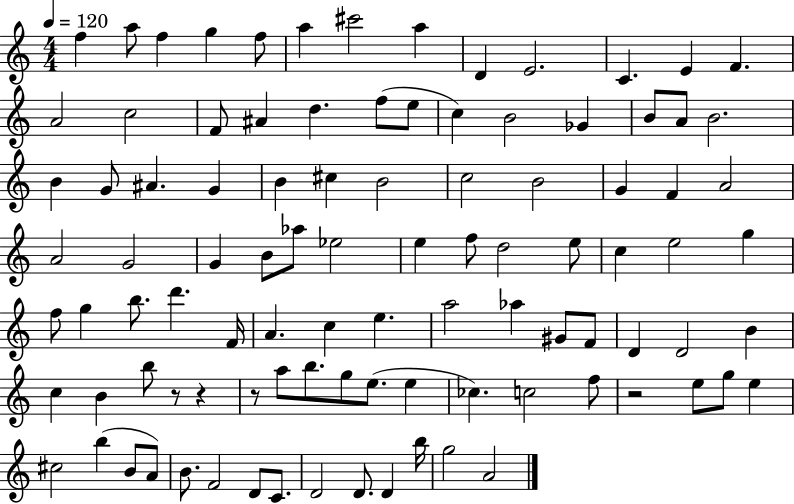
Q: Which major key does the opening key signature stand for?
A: C major